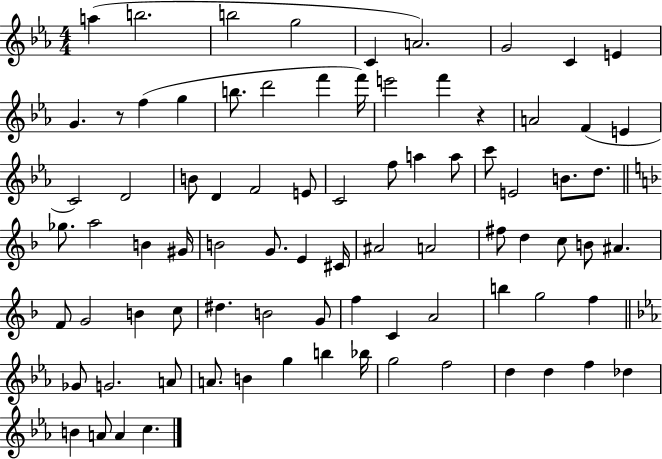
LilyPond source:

{
  \clef treble
  \numericTimeSignature
  \time 4/4
  \key ees \major
  a''4( b''2. | b''2 g''2 | c'4 a'2.) | g'2 c'4 e'4 | \break g'4. r8 f''4( g''4 | b''8. d'''2 f'''4 f'''16) | e'''2 f'''4 r4 | a'2 f'4( e'4 | \break c'2) d'2 | b'8 d'4 f'2 e'8 | c'2 f''8 a''4 a''8 | c'''8 e'2 b'8. d''8. | \break \bar "||" \break \key d \minor ges''8. a''2 b'4 gis'16 | b'2 g'8. e'4 cis'16 | ais'2 a'2 | fis''8 d''4 c''8 b'8 ais'4. | \break f'8 g'2 b'4 c''8 | dis''4. b'2 g'8 | f''4 c'4 a'2 | b''4 g''2 f''4 | \break \bar "||" \break \key ees \major ges'8 g'2. a'8 | a'8. b'4 g''4 b''4 bes''16 | g''2 f''2 | d''4 d''4 f''4 des''4 | \break b'4 a'8 a'4 c''4. | \bar "|."
}